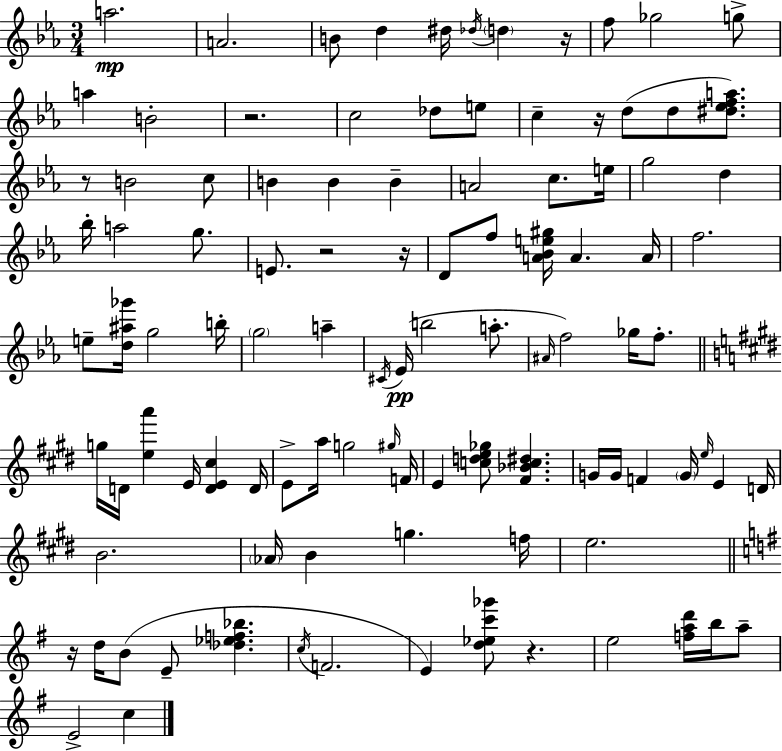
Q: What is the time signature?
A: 3/4